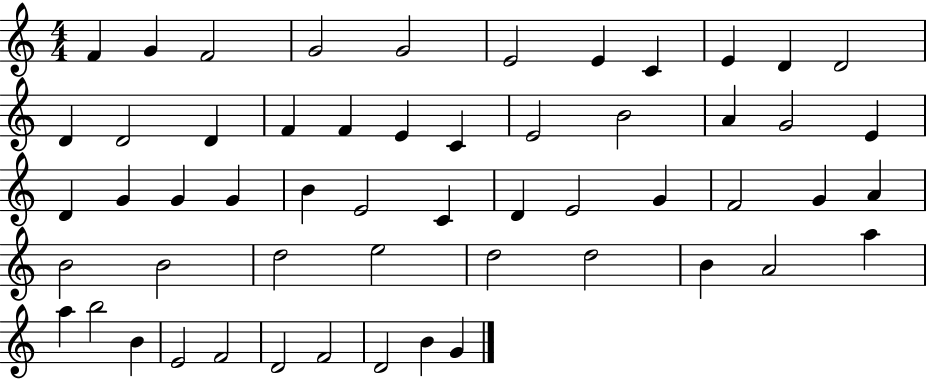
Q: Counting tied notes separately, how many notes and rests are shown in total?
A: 55